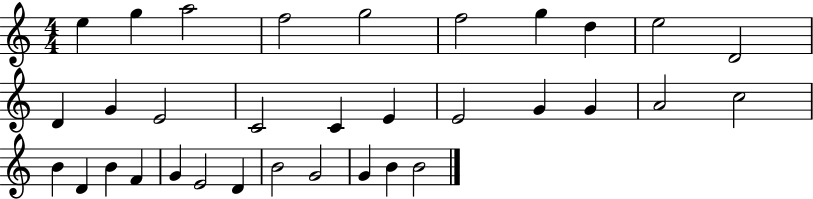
X:1
T:
M:4/4
L:1/8
K:C
e2 g2 a4 | f4 g4 | f4 g2 d2 | e4 D4 |
D2 G2 E4 | C4 C2 E2 | E4 G2 G2 | A4 c4 |
B2 D2 B2 F2 | G2 E4 D2 | B4 G4 | G2 B2 B4 |]